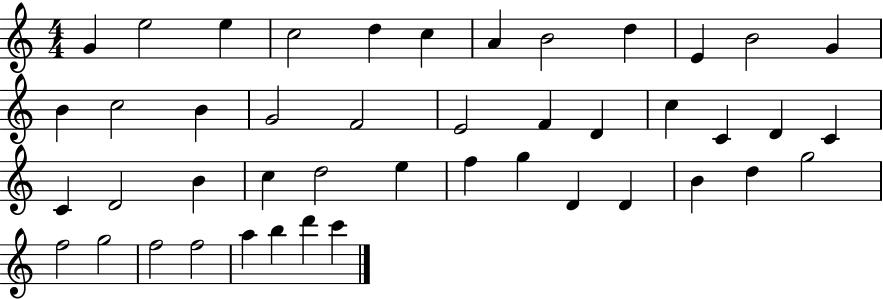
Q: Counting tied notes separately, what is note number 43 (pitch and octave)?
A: B5